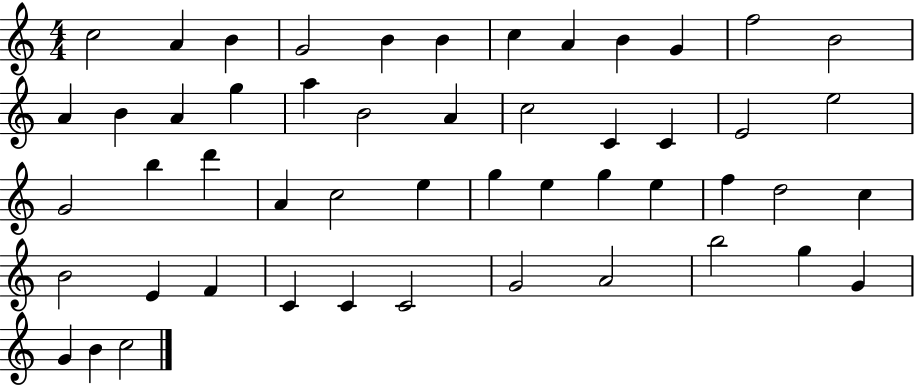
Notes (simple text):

C5/h A4/q B4/q G4/h B4/q B4/q C5/q A4/q B4/q G4/q F5/h B4/h A4/q B4/q A4/q G5/q A5/q B4/h A4/q C5/h C4/q C4/q E4/h E5/h G4/h B5/q D6/q A4/q C5/h E5/q G5/q E5/q G5/q E5/q F5/q D5/h C5/q B4/h E4/q F4/q C4/q C4/q C4/h G4/h A4/h B5/h G5/q G4/q G4/q B4/q C5/h